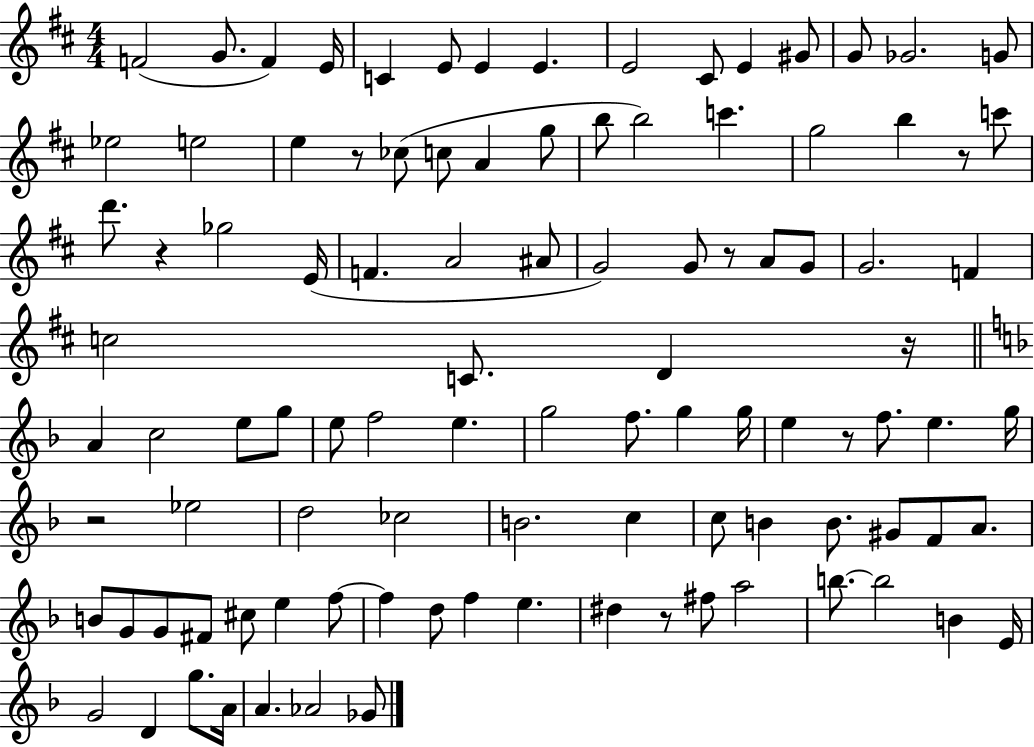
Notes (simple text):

F4/h G4/e. F4/q E4/s C4/q E4/e E4/q E4/q. E4/h C#4/e E4/q G#4/e G4/e Gb4/h. G4/e Eb5/h E5/h E5/q R/e Cb5/e C5/e A4/q G5/e B5/e B5/h C6/q. G5/h B5/q R/e C6/e D6/e. R/q Gb5/h E4/s F4/q. A4/h A#4/e G4/h G4/e R/e A4/e G4/e G4/h. F4/q C5/h C4/e. D4/q R/s A4/q C5/h E5/e G5/e E5/e F5/h E5/q. G5/h F5/e. G5/q G5/s E5/q R/e F5/e. E5/q. G5/s R/h Eb5/h D5/h Cb5/h B4/h. C5/q C5/e B4/q B4/e. G#4/e F4/e A4/e. B4/e G4/e G4/e F#4/e C#5/e E5/q F5/e F5/q D5/e F5/q E5/q. D#5/q R/e F#5/e A5/h B5/e. B5/h B4/q E4/s G4/h D4/q G5/e. A4/s A4/q. Ab4/h Gb4/e